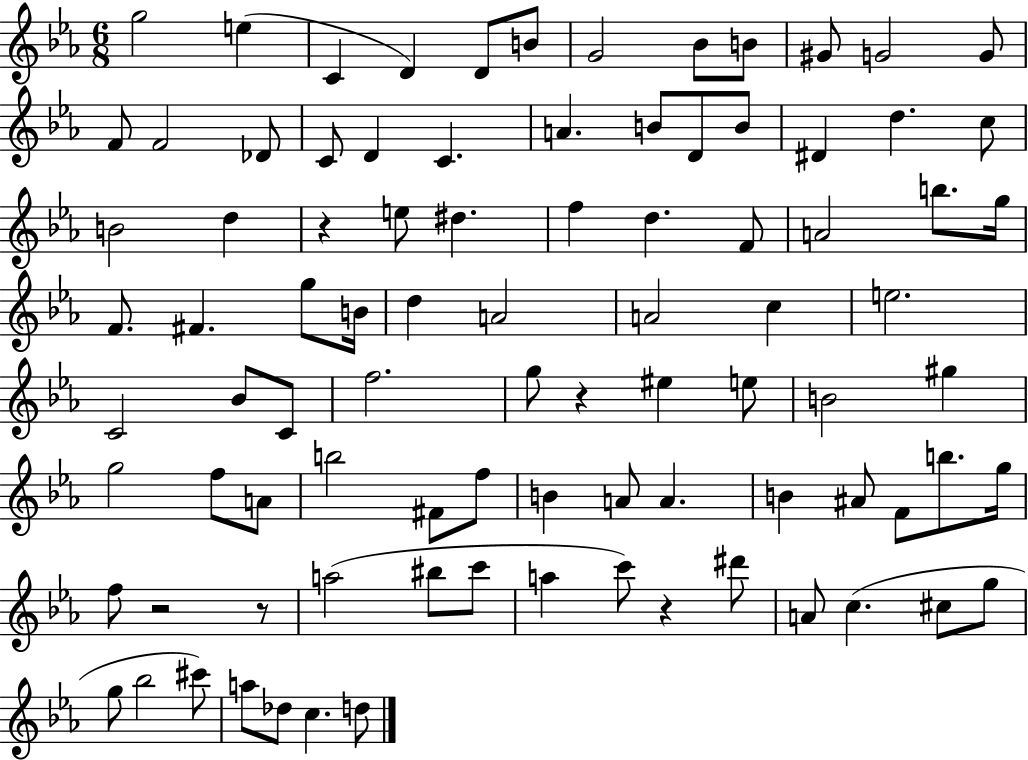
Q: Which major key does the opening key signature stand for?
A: Eb major